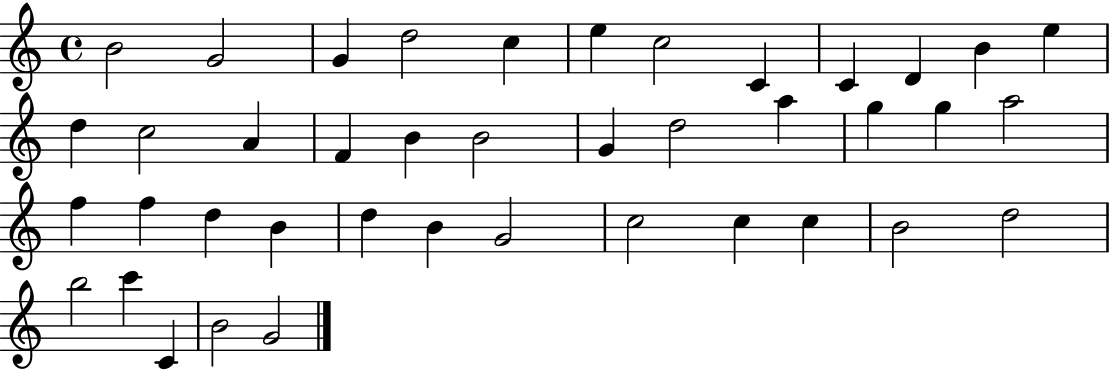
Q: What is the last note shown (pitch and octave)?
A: G4